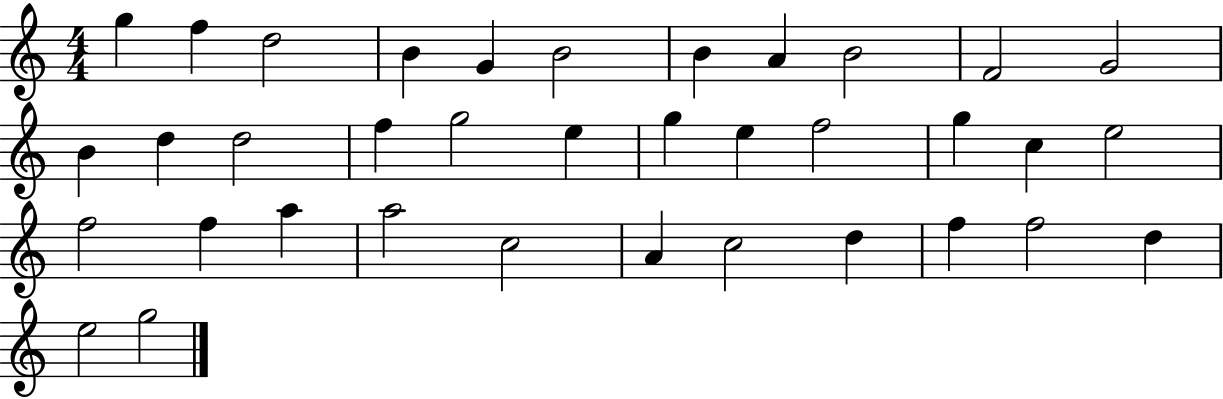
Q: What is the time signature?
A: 4/4